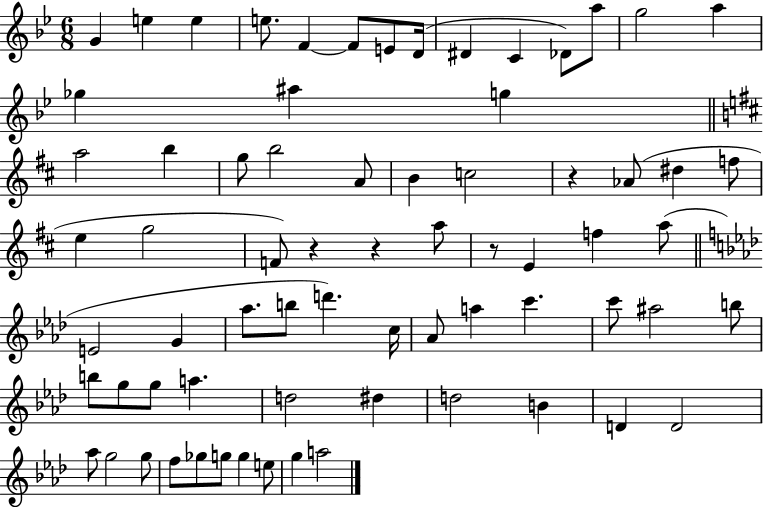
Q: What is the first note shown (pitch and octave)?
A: G4